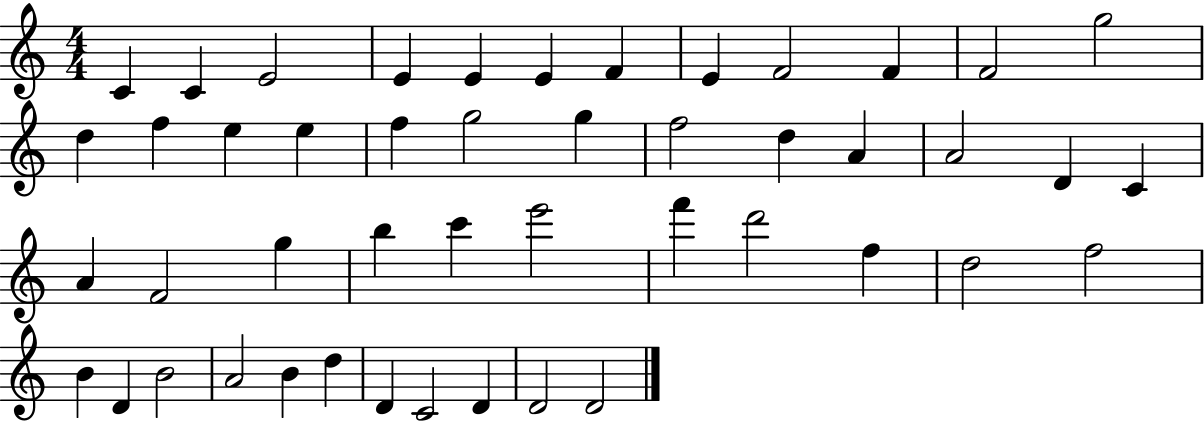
{
  \clef treble
  \numericTimeSignature
  \time 4/4
  \key c \major
  c'4 c'4 e'2 | e'4 e'4 e'4 f'4 | e'4 f'2 f'4 | f'2 g''2 | \break d''4 f''4 e''4 e''4 | f''4 g''2 g''4 | f''2 d''4 a'4 | a'2 d'4 c'4 | \break a'4 f'2 g''4 | b''4 c'''4 e'''2 | f'''4 d'''2 f''4 | d''2 f''2 | \break b'4 d'4 b'2 | a'2 b'4 d''4 | d'4 c'2 d'4 | d'2 d'2 | \break \bar "|."
}